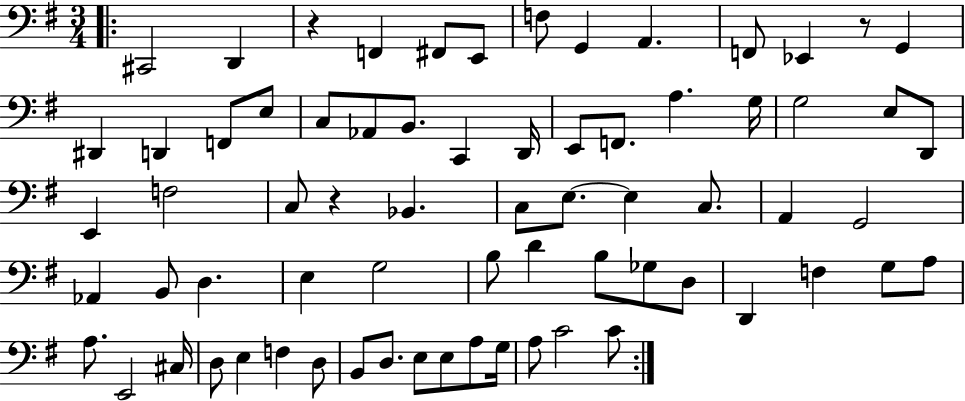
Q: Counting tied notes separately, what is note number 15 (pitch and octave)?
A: E3